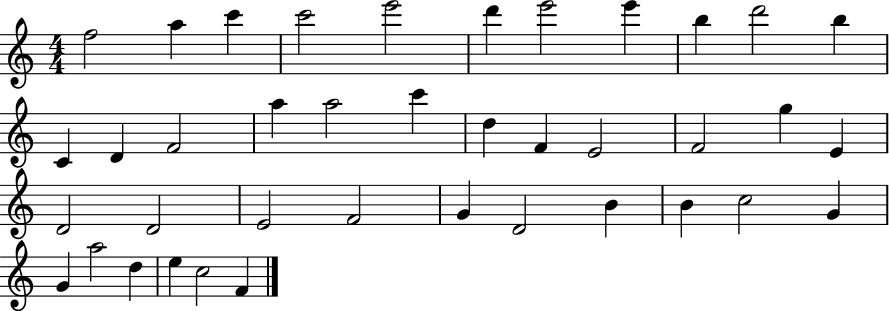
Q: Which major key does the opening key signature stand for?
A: C major